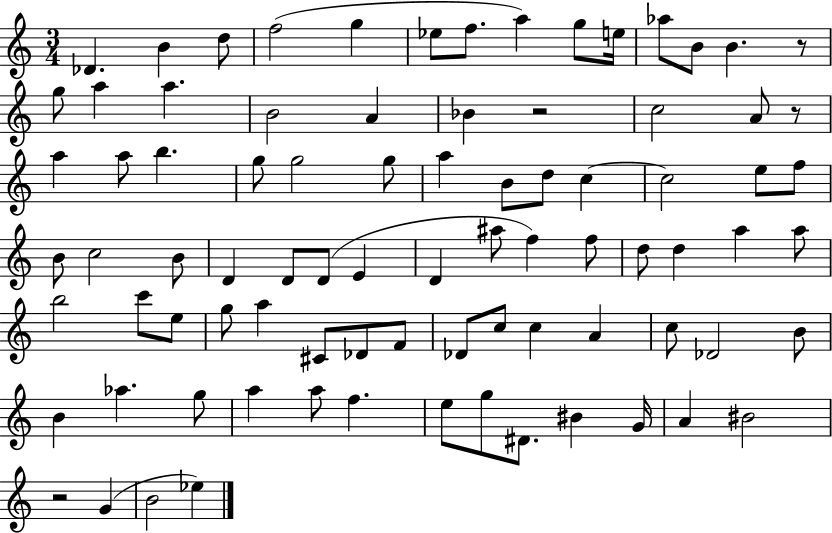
Db4/q. B4/q D5/e F5/h G5/q Eb5/e F5/e. A5/q G5/e E5/s Ab5/e B4/e B4/q. R/e G5/e A5/q A5/q. B4/h A4/q Bb4/q R/h C5/h A4/e R/e A5/q A5/e B5/q. G5/e G5/h G5/e A5/q B4/e D5/e C5/q C5/h E5/e F5/e B4/e C5/h B4/e D4/q D4/e D4/e E4/q D4/q A#5/e F5/q F5/e D5/e D5/q A5/q A5/e B5/h C6/e E5/e G5/e A5/q C#4/e Db4/e F4/e Db4/e C5/e C5/q A4/q C5/e Db4/h B4/e B4/q Ab5/q. G5/e A5/q A5/e F5/q. E5/e G5/e D#4/e. B#4/q G4/s A4/q B#4/h R/h G4/q B4/h Eb5/q